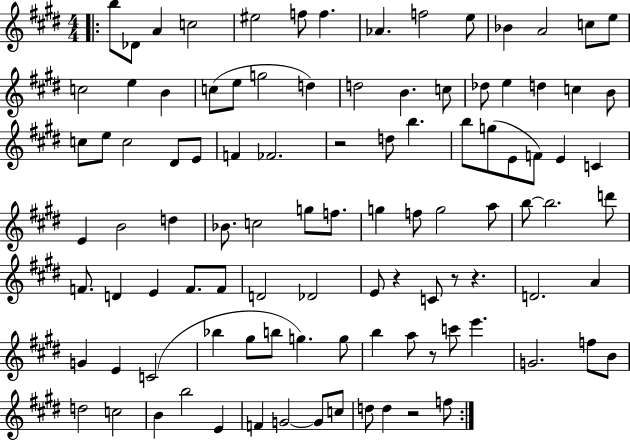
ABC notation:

X:1
T:
M:4/4
L:1/8
K:E
|: b _D A2 =c4 | ^e4 =f =f3 | _A3 =f4 e | _B2 A4 =c e |
=c4 e2 B2 | (=c e =g4 =d2) | =d4 B3 =c | _d e2 =d2 =c2 B |
=c e =c4 D E | =F2 _F6 | z4 =d b3 | b (=g E =F) E2 =C2 |
E2 B4 =d2 | _B3/2 =c4 =g =f3/2 | =g2 =f =g4 a | b- b6 =d' |
=F3/2 =D2 E2 =F3/2 =F | =D4 _D4 | E z2 =C z z3 | =D6 A2 |
=G2 E2 (=C4 | _b2 g =b =g3) =g | b2 a z =c' e'3 | =G6 =f B |
=d4 =c4 | B2 b4 E2 | =F2 =G4- =G =c | =d =d2 z4 =f :|